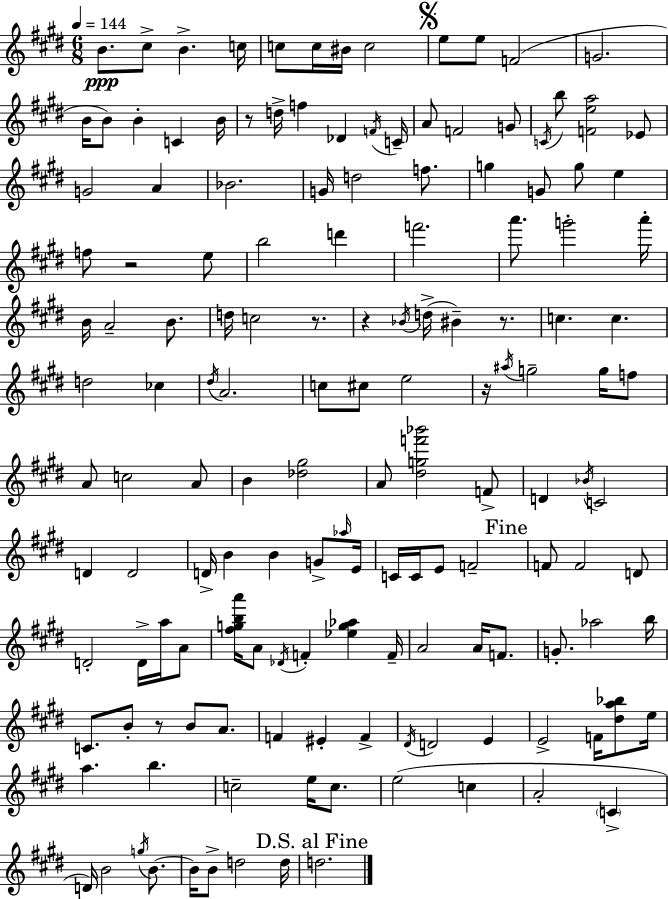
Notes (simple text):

B4/e. C#5/e B4/q. C5/s C5/e C5/s B#4/s C5/h E5/e E5/e F4/h G4/h. B4/s B4/e B4/q C4/q B4/s R/e D5/s F5/q Db4/q {F4/s} C4/s A4/e F4/h G4/e {C4/s} B5/e [F4,E5,A5]/h Eb4/e G4/h A4/q Bb4/h. G4/s D5/h F5/e. G5/q G4/e G5/e E5/q F5/e R/h E5/e B5/h D6/q F6/h. A6/e. G6/h A6/s B4/s A4/h B4/e. D5/s C5/h R/e. R/q {Bb4/s} D5/s B#4/q R/e. C5/q. C5/q. D5/h Cb5/q {D#5/s} A4/h. C5/e C#5/e E5/h R/s {A#5/s} G5/h G5/s F5/e A4/e C5/h A4/e B4/q [Db5,G#5]/h A4/e [D#5,G5,F6,Bb6]/h F4/e D4/q {Bb4/s} C4/h D4/q D4/h D4/s B4/q B4/q G4/e {Ab5/s} E4/s C4/s C4/s E4/e F4/h F4/e F4/h D4/e D4/h D4/s A5/s A4/e [F#5,G5,B5,A6]/s A4/e {Db4/s} F4/q [Eb5,G5,Ab5]/q F4/s A4/h A4/s F4/e. G4/e. Ab5/h B5/s C4/e. B4/e R/e B4/e A4/e. F4/q E#4/q F4/q {D#4/s} D4/h E4/q E4/h F4/s [D#5,A5,Bb5]/e E5/s A5/q. B5/q. C5/h E5/s C5/e. E5/h C5/q A4/h C4/q D4/s B4/h {G5/s} B4/e. B4/s B4/e D5/h D5/s D5/h.